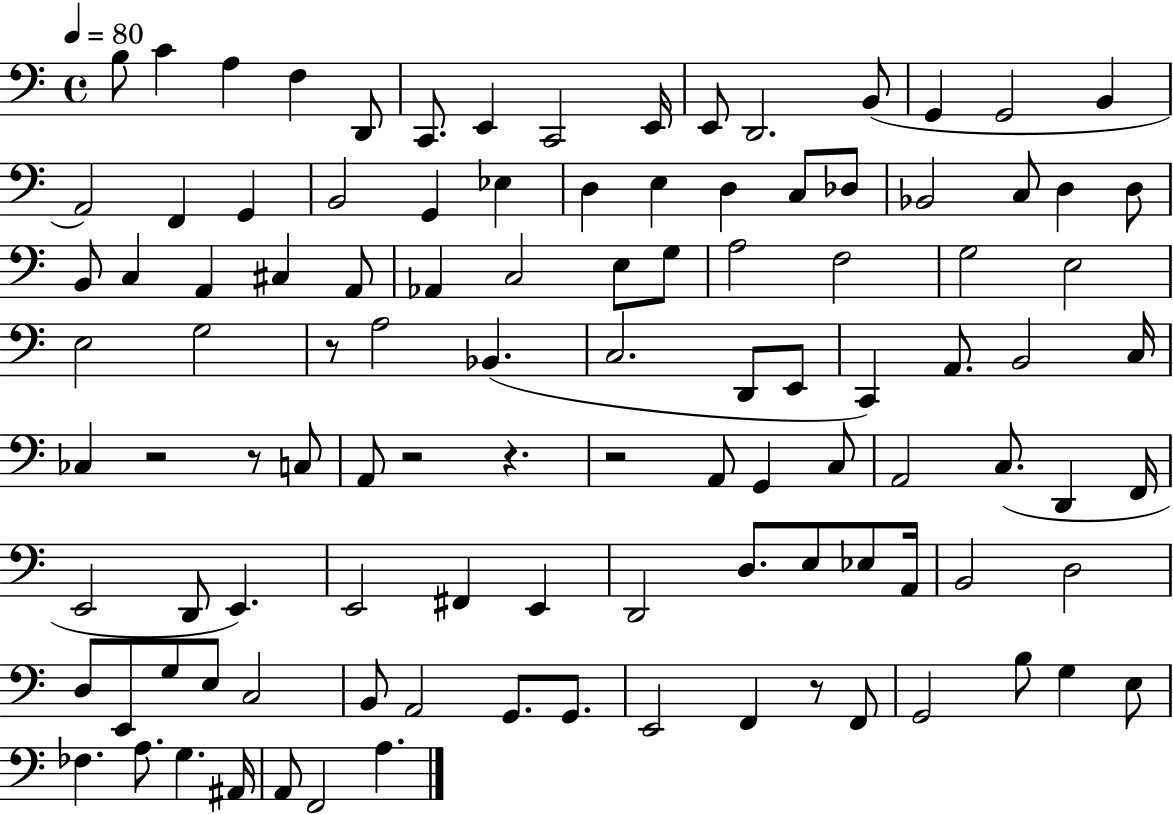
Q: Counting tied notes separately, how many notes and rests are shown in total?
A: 107